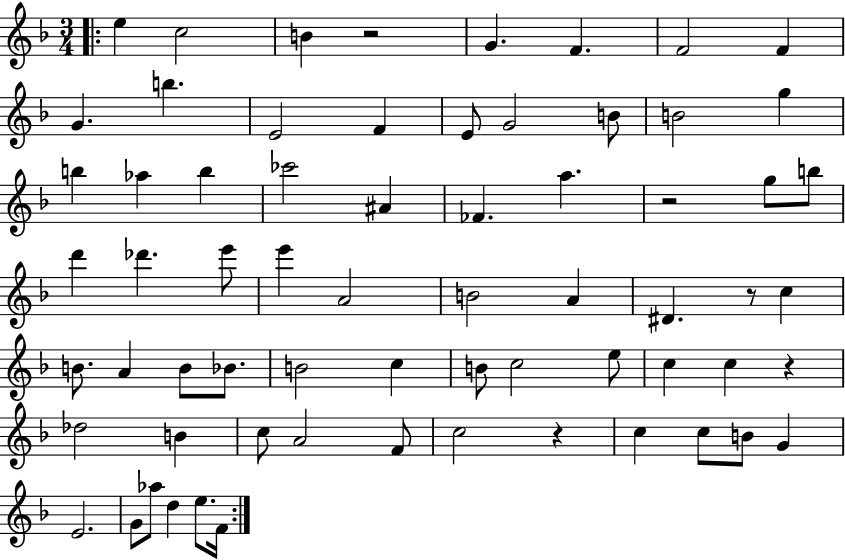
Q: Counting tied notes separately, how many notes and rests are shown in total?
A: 66